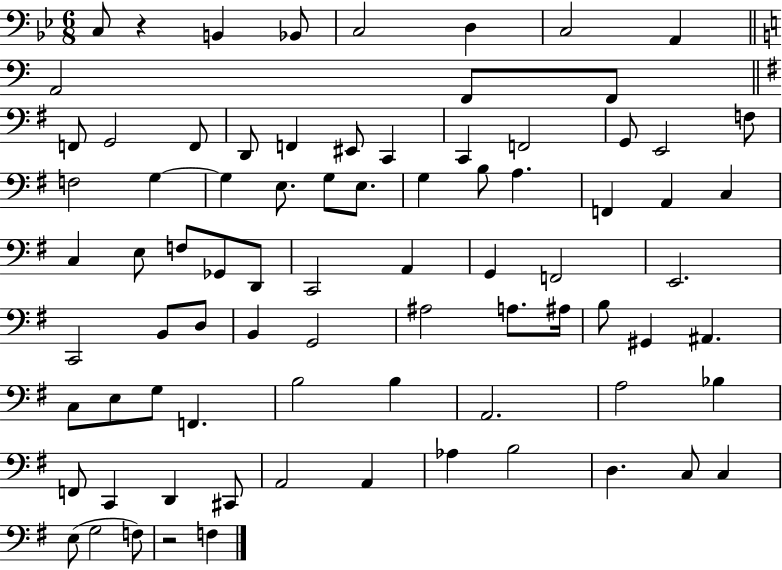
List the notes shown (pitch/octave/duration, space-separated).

C3/e R/q B2/q Bb2/e C3/h D3/q C3/h A2/q A2/h F2/e F2/e F2/e G2/h F2/e D2/e F2/q E#2/e C2/q C2/q F2/h G2/e E2/h F3/e F3/h G3/q G3/q E3/e. G3/e E3/e. G3/q B3/e A3/q. F2/q A2/q C3/q C3/q E3/e F3/e Gb2/e D2/e C2/h A2/q G2/q F2/h E2/h. C2/h B2/e D3/e B2/q G2/h A#3/h A3/e. A#3/s B3/e G#2/q A#2/q. C3/e E3/e G3/e F2/q. B3/h B3/q A2/h. A3/h Bb3/q F2/e C2/q D2/q C#2/e A2/h A2/q Ab3/q B3/h D3/q. C3/e C3/q E3/e G3/h F3/e R/h F3/q